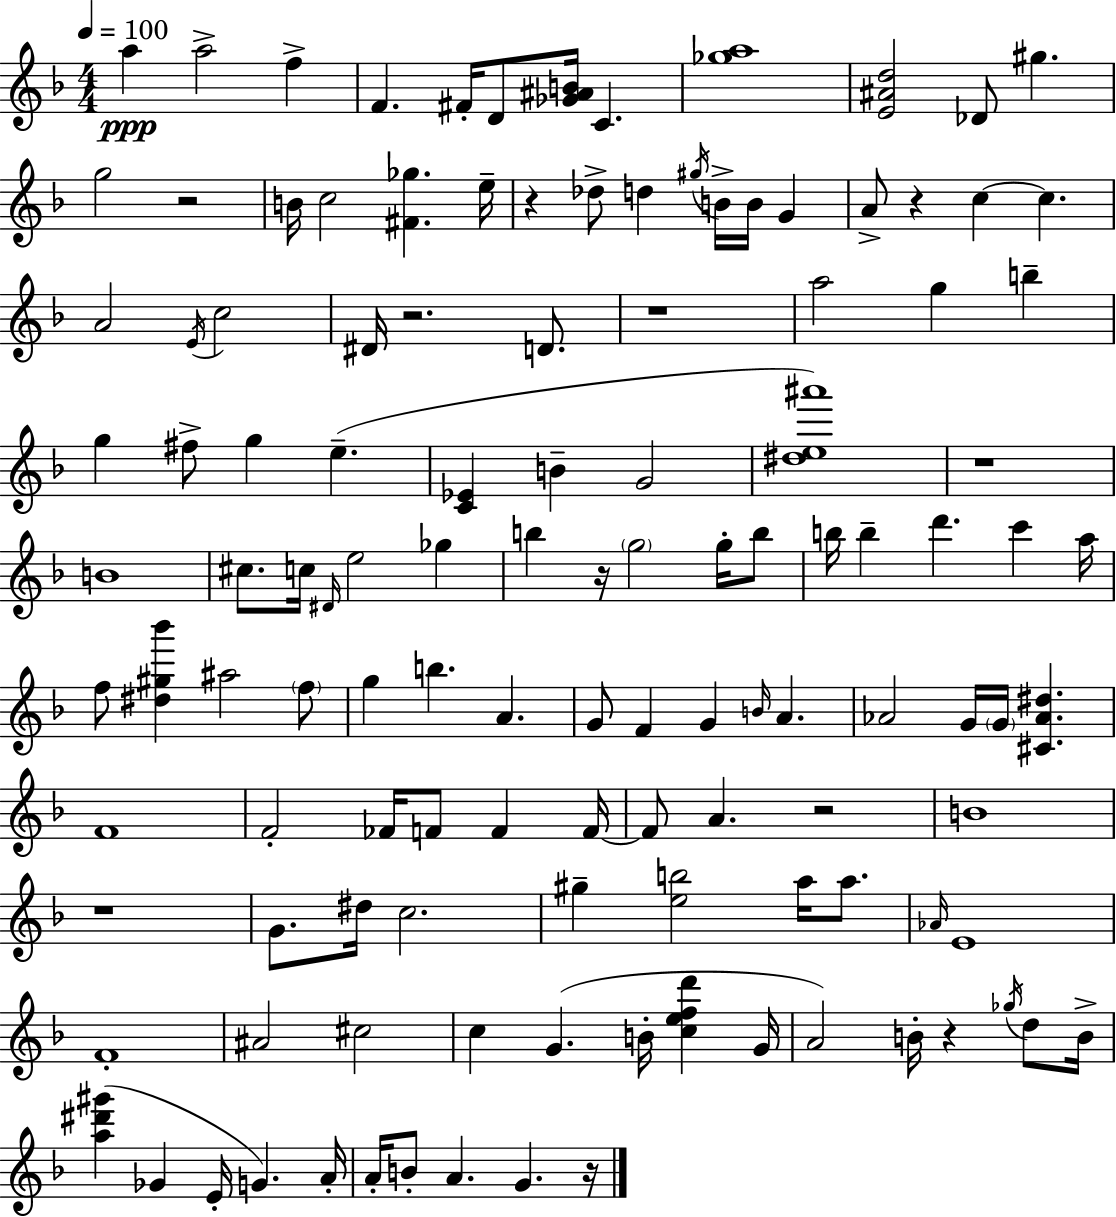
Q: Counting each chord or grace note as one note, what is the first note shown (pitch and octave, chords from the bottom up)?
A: A5